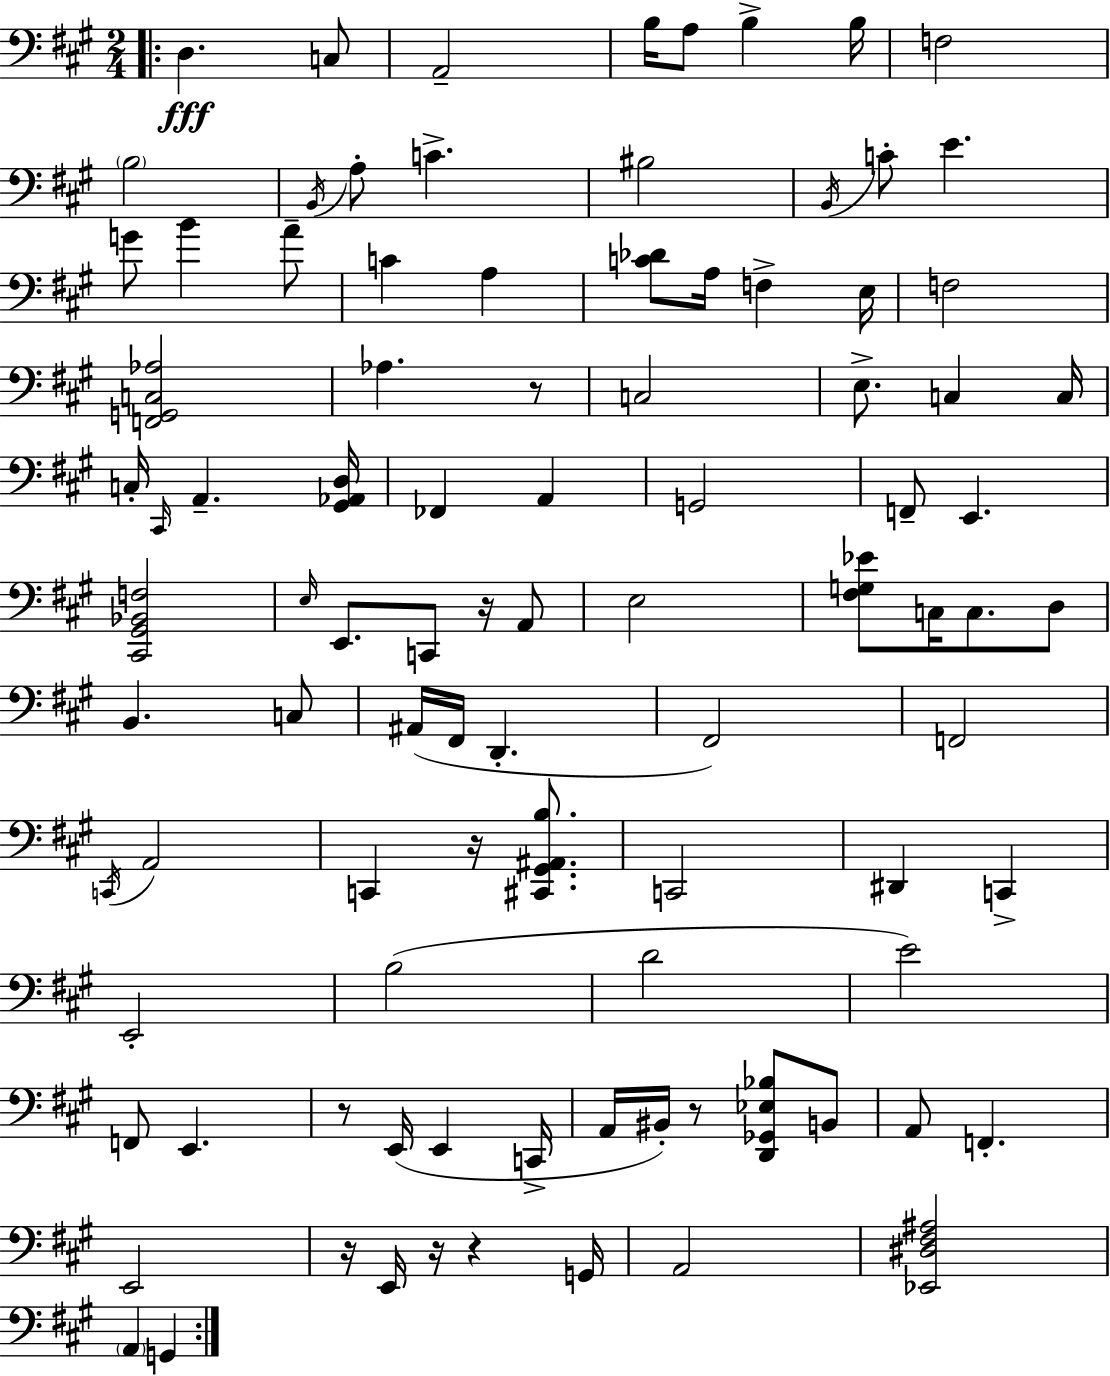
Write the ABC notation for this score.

X:1
T:
M:2/4
L:1/8
K:A clef=bass
|: !fff!D,3 =C, | !tenuto!A,,4 | B,/2 A, !accent!B,2 B,/2 | =F,4 |
B,4 | {/B,,/2} .A, !accent!=C3 | ^B,4 | {/B,,/2} .=C E3 |
=G B2 !tenuto!A | =C2 A,2 | [=C_D] A,/2 !accent!=F,2 E,/2 | =F,4 |
[=F,,=G,,=C,_A,]4 | _A,3 z | =C,4 | !accent!E,3/2 =C,2 =C,/2 |
.=C,/2 {^C,,/2} !tenuto!A,,3 [G,,_A,,D,]/2 | _F,,2 A,,2 | =G,,4 | !tenuto!=F,, E,,3 |
[C,,G,,_B,,=F,]4 | {E,/2} E,,3/2 =C,, z/2 A,, | E,4 | [F,=G,_E] =C,/2 =C,3/2 D, |
B,,3 =C, | (^A,,/2 F,,/2 .D,,3 | F,,4) | =F,,4 |
{/=C,,/2} A,,4 | =C,,2 z/2 [^C,,G,,^A,,B,]3/2 | =C,,4 | ^D,,2 !accent!=C,,2 |
.E,,4 | (B,4 | D4 | E4) |
=F,, E,,3 | z (E,,/2 E,,2 !accent!=C,,/2 | A,,/2 .^B,,/2) z [D,,_G,,_E,_B,] =B,, | A,, .=F,,3 |
E,,4 | z/2 E,,/2 z/2 z2 =G,,/2 | A,,4 | [_E,,^D,F,^A,]4 |
A,,2 =G,,2 :|